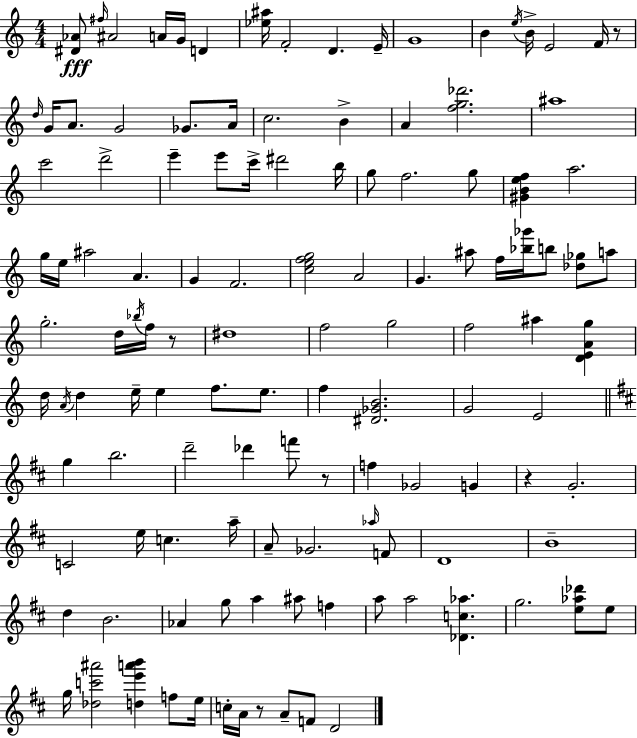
X:1
T:
M:4/4
L:1/8
K:Am
!fff![^D_A] {^f/2} ^A4 =A/2 G/2 =D2 | [_e^a]/2 .F4 D3 !tenuto!=E/2 | G8 | B2 {/e/2} !accent!B/2 E4 F/2 z |
{d/2} G/2 A3/2 G4 _G3/2 A/2 | c6 !accent!B2 | A2 [fg_d']6 | ^a8 |
c'4 !accent!d'4 | !tenuto!e'2 e' !accent!c'/2 ^d'4 b/2 | g f6 g | [^GBef]2 a6 |
g/2 e/2 ^a4 =A3 | G2 F6 | [cefg]4 A4 | G3 ^a f/2 [_b_g']/2 =b [_d_g] =a |
.g6 d/2 {/_b/2} f/2 z | ^d8 | f4 g4 | f4 ^a2 [DE=Ag]2 |
d/2 {/A/2} d2 !tenuto!e/2 e2 f3/2 e3/2 | f2 [^D_GB]6 | G4 E4 ||
K:Bm
g2 b6 | !tenuto!d'4 _d'2 =f' z | =f2 _G4 =G2 | z2 .G6 |
=C4 e/2 =c3 !tenuto!a/2 | !tenuto!A _G6 {_a/2} =F | D8 | !tenuto!B8 |
d2 B6 | _A2 g =a2 ^a =f2 | a a4 [_D=c_a]3 | g6 [e_a_d'] e |
g/2 [_d=c'^a']4 [=de'=a'b']2 =f e/2 | .=c/2 A/2 z !tenuto!A =F D4 |]